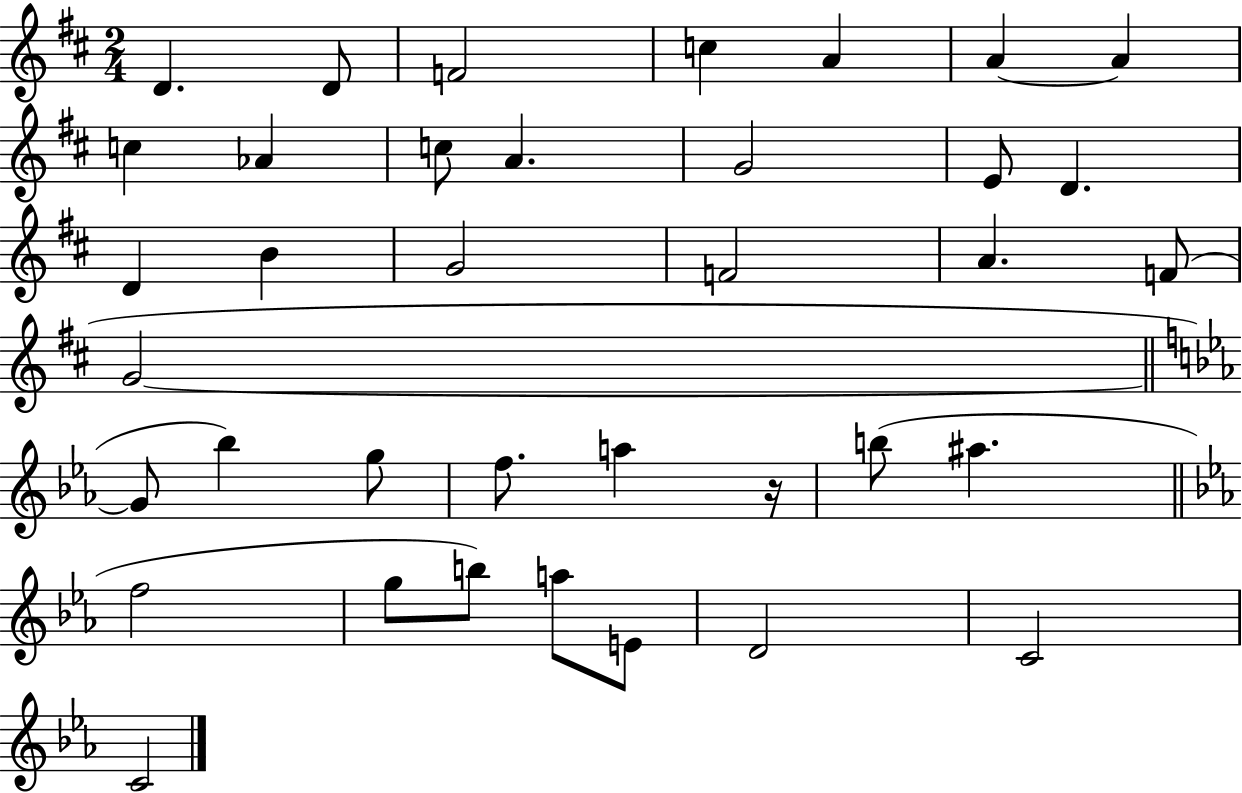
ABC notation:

X:1
T:
M:2/4
L:1/8
K:D
D3 D | =F4 | =c2 A2 | A2- A2 |
=c2 _A2 | =c A3 | G4 | E D3 |
D2 B2 | G4 | =F4 | A3 (=F |
G4- ||
K:Eb
G b2) g | f3/2 =a2 z/2 | (=b ^a3 ||
K:Cm
f4 | g =b) =a =E | D4 | C4 |
C4 |]